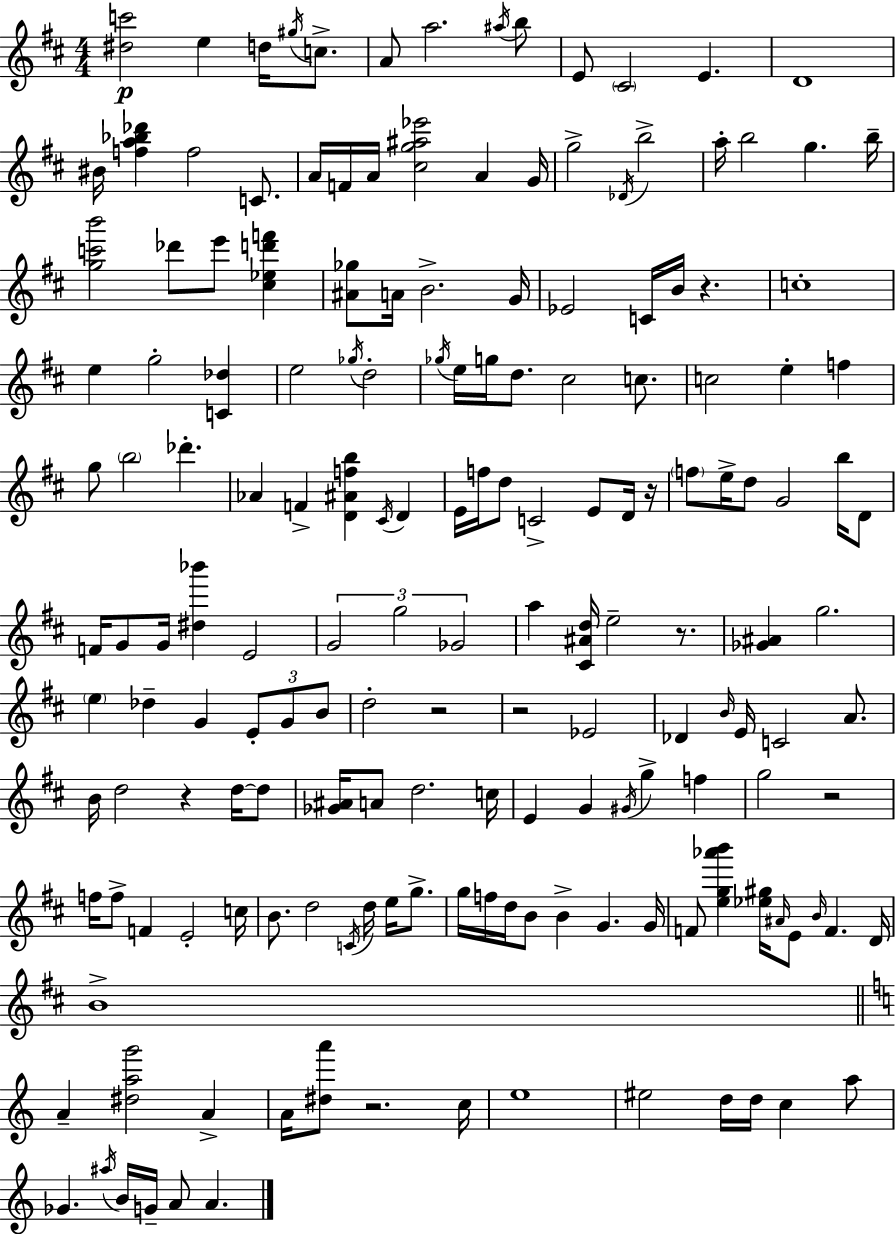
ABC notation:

X:1
T:
M:4/4
L:1/8
K:D
!p![^d=c']4 e2 =d/2 {/^g/2} !accent!=c3/2 | A a6 {/^a/2} b | E C4 E3 | D8 |
^B/2 [=fa_b_d']2 =f4 =C3/2 | A/2 =F/2 A/2 [cg^a_e']4 =A2 G/2 | !accent!g4 {/_D/2} !accent!b4 | .a/2 b4 g3 !tenuto!b/2 |
[g=c'b']4 _d' e' [^c_e=d'=f']2 | [^A_g] =A/2 !accent!B6 =G/2 | _E4 =C/2 B/2 z3 | .=c8 |
e2 .g4 [=C_d]2 | e4 {/_g/2} .d4 | {/_g/2} e/2 =g/2 d3/2 c4 =c3/2 | =c4 .e2 =f2 |
g b4 ._d'3 | _A2 !accent!=F2 [D^A=fb]2 {/C/2} D2 | E/2 =f/2 d !accent!=C4 E D/2 z/2 | =f !accent!e/2 d G4 b/2 D |
=F/2 G G/2 [^d_b']2 E4 | (3G4 g4 _G4 | a2 [C^Ad]/2 !tenuto!e4 z3/2 | [_G^A]2 =g6 |
e2 !tenuto!_d2 G2 (3.E G B | .d4 z4 | z4 _E4 | _D2 {B/2} E/2 =C4 A3/2 |
B/2 d4 z2 d/2- d | [_G^A]/2 =A d6 =c/2 | E2 G2 {/^G/2} !accent!=g2 =f2 | g4 z4 |
=f/2 !accent!=f =F2 .E4 =c/2 | B3/2 d4 {/=C/2} d/2 e/2 !accent!g3/2 | g/2 =f/2 d/2 B !accent!B2 G3 G/2 | =F [eg_a'b']2 [_e^g]/2 {^A/2} =E {B/2} =F3 D/2 |
!accent!B8 ||
K:C
!tenuto!A2 [^dag']4 !accent!A2 | A/2 [^da'] z6 c/2 | e8 | ^e4 d/2 d/2 c2 a |
_G3 {/^a/2} B/2 !tenuto!=G/2 =A =A3 |]